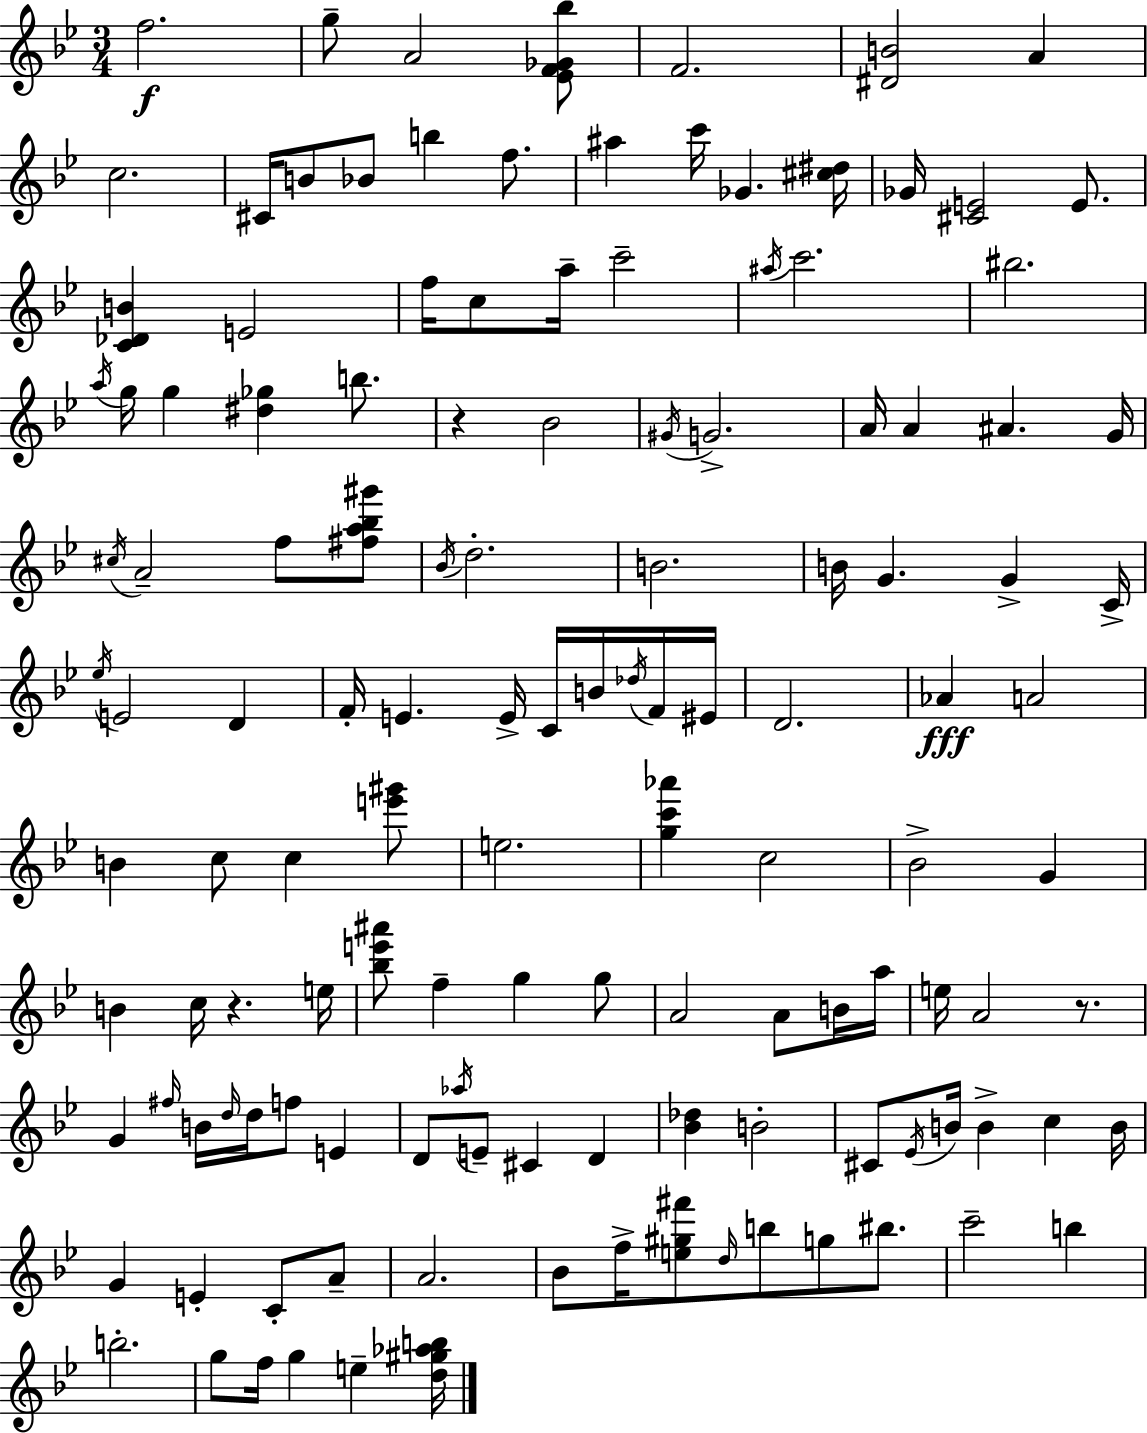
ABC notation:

X:1
T:
M:3/4
L:1/8
K:Bb
!f!f6 | !tenuto!g A4 [EF_Gb] | F6 | [^D=B]4 A2 |
c6 | ^C/2 =B _B =b2 f3/2 | ^a2 c'/2 _G3 [^c^d]/2 | _G/2 [^C=E]4 =E3/2 |
[C_D=B]2 =E4 | f/2 c !tenuto!a/2 !tenuto!c'4 | {/^a/2} c'6 | ^b6 |
{/a/2} g/2 g2 [^d_g]2 =b3/2 | z2 B4 | {/^G/2} !accent!=G6 | A/2 A2 ^A3 G/2 |
{/^c/2} !tenuto!A4 f [^fab^g'] | {/B/2} .d6 | =B6 | =B/2 G3 !accent!G2 !accent!C/2 |
{/e/2} =E4 D2 | .F/2 =E3 !accent!=E/2 C/2 =B/2 {/_d/2} F/2 ^E/2 | D6 | !fff!_A2 =A4 |
=B2 c c2 [=e'^g'] | =e6 | [gc'_a']2 c4 | !accent!B4 G2 |
=B2 c/2 z3 =e/2 | [b=e'^a'] !tenuto!f2 g2 g | A4 A =B/2 a/2 | =e/2 A4 z3/2 |
G2 {^f/2} =B/2 {d/2} d/2 =f =E2 | D {/_a/2} !tenuto!=E ^C2 D2 | [B_d]2 .=B4 | ^C {/E/2} =B/2 !accent!=B2 =c2 =B/2 |
G2 .=E2 .C !tenuto!A | A6 | B !accent!f/2 [=e^g^f'] {d/2} =b =g ^b3/2 | !tenuto!c'4 =b2 |
.=b6 | g f/2 g2 !tenuto!=e2 [d^g_a=b]/2 |]